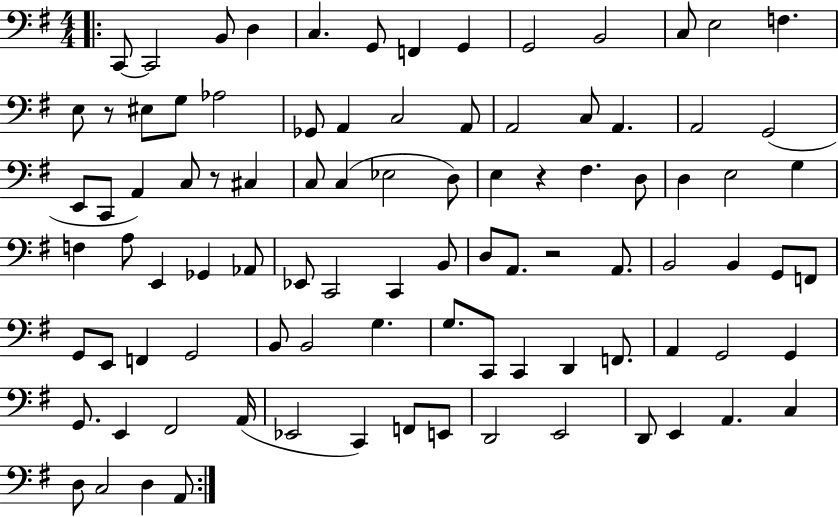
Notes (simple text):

C2/e C2/h B2/e D3/q C3/q. G2/e F2/q G2/q G2/h B2/h C3/e E3/h F3/q. E3/e R/e E#3/e G3/e Ab3/h Gb2/e A2/q C3/h A2/e A2/h C3/e A2/q. A2/h G2/h E2/e C2/e A2/q C3/e R/e C#3/q C3/e C3/q Eb3/h D3/e E3/q R/q F#3/q. D3/e D3/q E3/h G3/q F3/q A3/e E2/q Gb2/q Ab2/e Eb2/e C2/h C2/q B2/e D3/e A2/e. R/h A2/e. B2/h B2/q G2/e F2/e G2/e E2/e F2/q G2/h B2/e B2/h G3/q. G3/e. C2/e C2/q D2/q F2/e. A2/q G2/h G2/q G2/e. E2/q F#2/h A2/s Eb2/h C2/q F2/e E2/e D2/h E2/h D2/e E2/q A2/q. C3/q D3/e C3/h D3/q A2/e